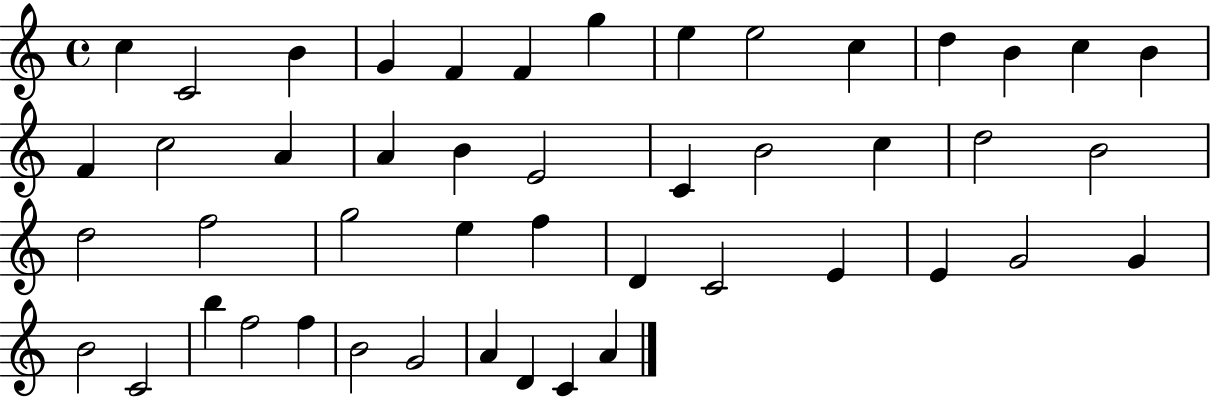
C5/q C4/h B4/q G4/q F4/q F4/q G5/q E5/q E5/h C5/q D5/q B4/q C5/q B4/q F4/q C5/h A4/q A4/q B4/q E4/h C4/q B4/h C5/q D5/h B4/h D5/h F5/h G5/h E5/q F5/q D4/q C4/h E4/q E4/q G4/h G4/q B4/h C4/h B5/q F5/h F5/q B4/h G4/h A4/q D4/q C4/q A4/q